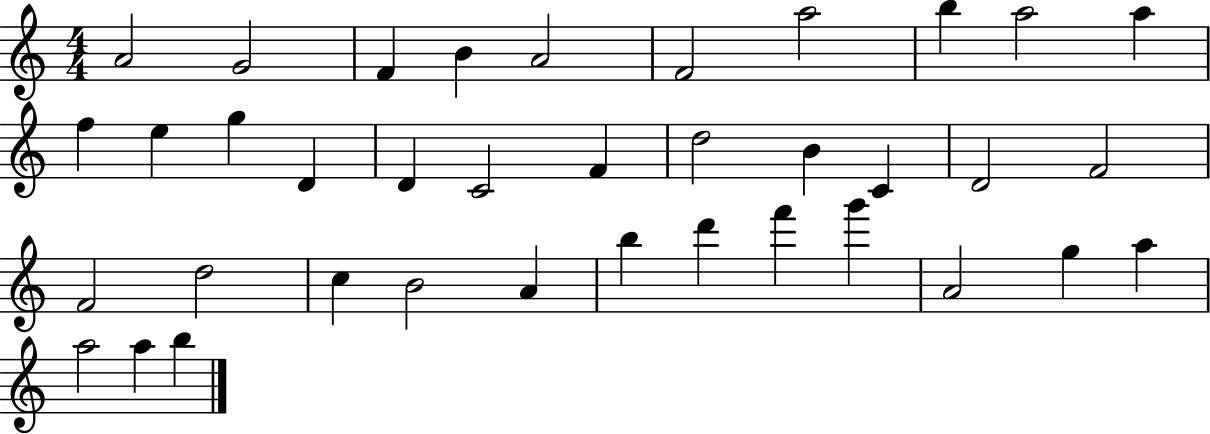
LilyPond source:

{
  \clef treble
  \numericTimeSignature
  \time 4/4
  \key c \major
  a'2 g'2 | f'4 b'4 a'2 | f'2 a''2 | b''4 a''2 a''4 | \break f''4 e''4 g''4 d'4 | d'4 c'2 f'4 | d''2 b'4 c'4 | d'2 f'2 | \break f'2 d''2 | c''4 b'2 a'4 | b''4 d'''4 f'''4 g'''4 | a'2 g''4 a''4 | \break a''2 a''4 b''4 | \bar "|."
}